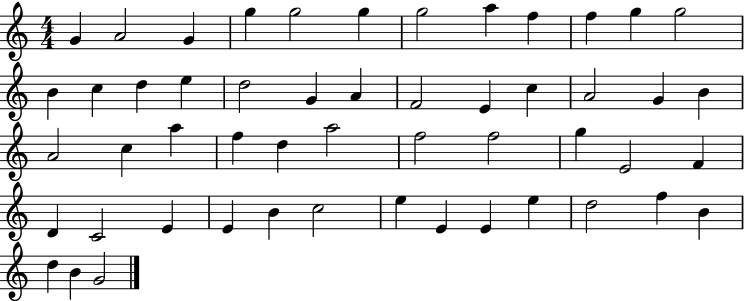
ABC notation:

X:1
T:
M:4/4
L:1/8
K:C
G2 A4 G2 | g2 g4 g2 | g4 a2 f2 | f2 g2 g4 |
B2 c2 d2 e2 | d4 G2 A2 | F4 E2 c2 | A4 G2 B2 |
A4 c2 a2 | f2 d2 a4 | f4 f4 | g2 E4 F2 |
D2 C4 E2 | E2 B2 c4 | e2 E2 E2 e2 | d4 f2 B2 |
d2 B2 G4 |]